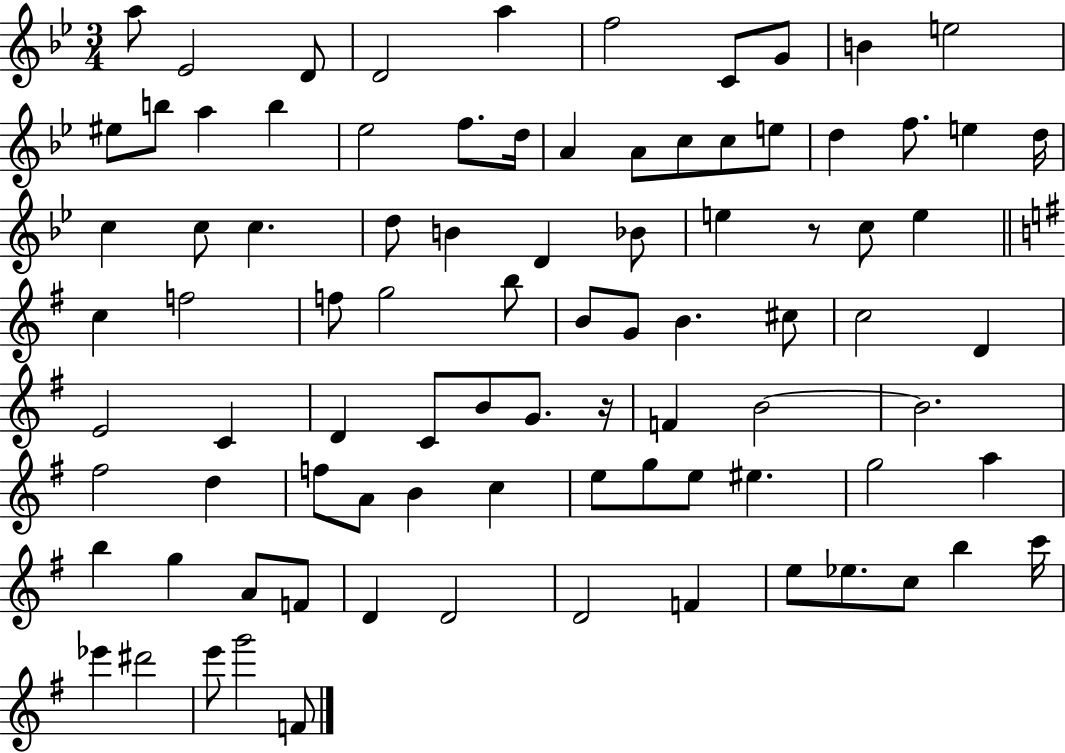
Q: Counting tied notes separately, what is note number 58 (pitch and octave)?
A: D5